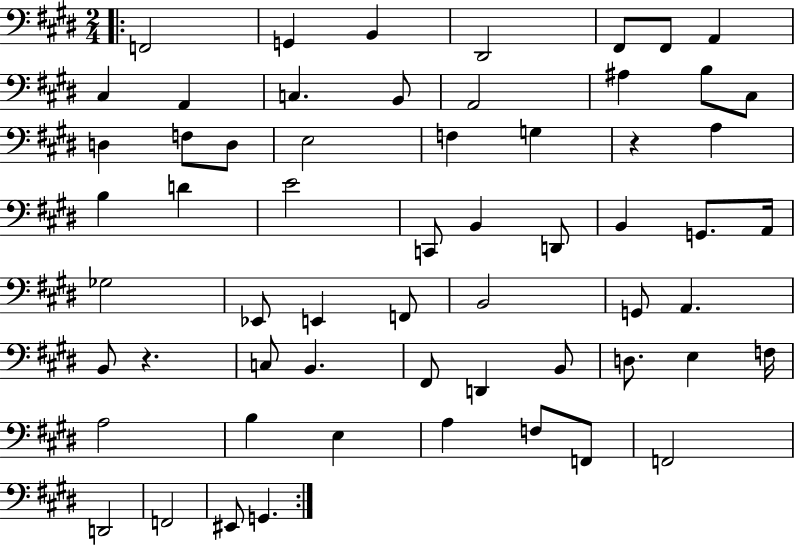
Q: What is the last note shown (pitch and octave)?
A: G2